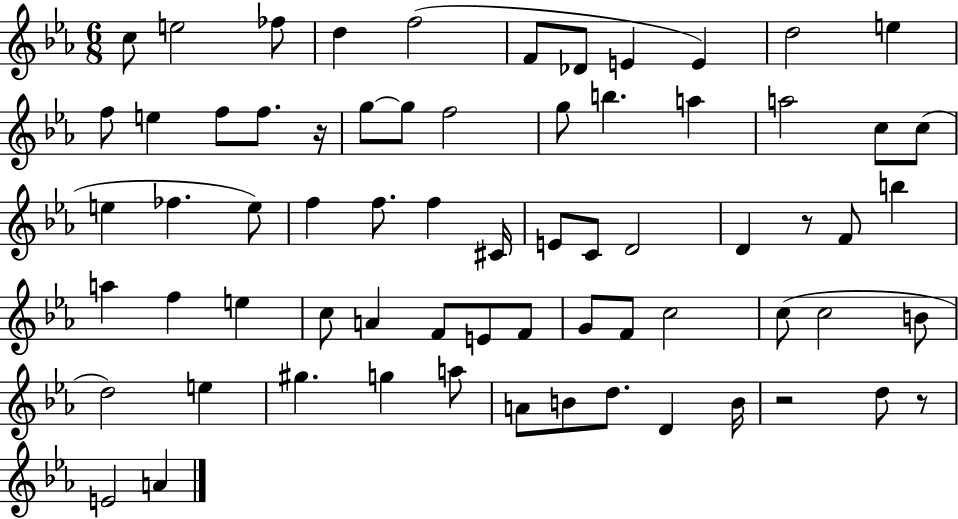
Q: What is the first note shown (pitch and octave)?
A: C5